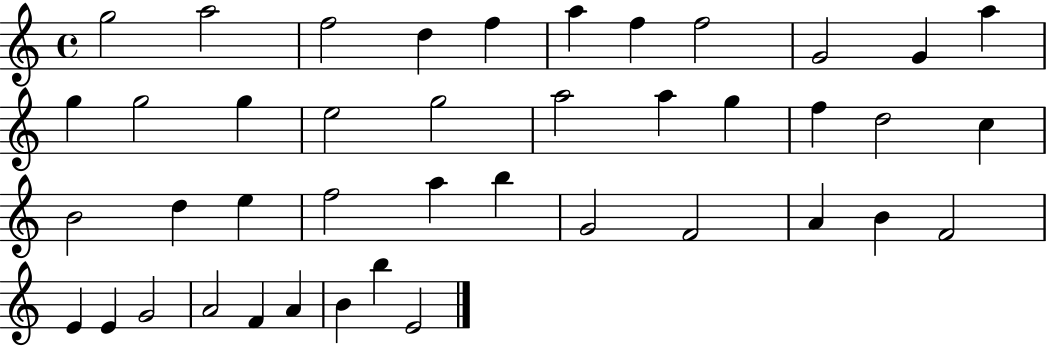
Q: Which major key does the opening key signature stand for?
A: C major